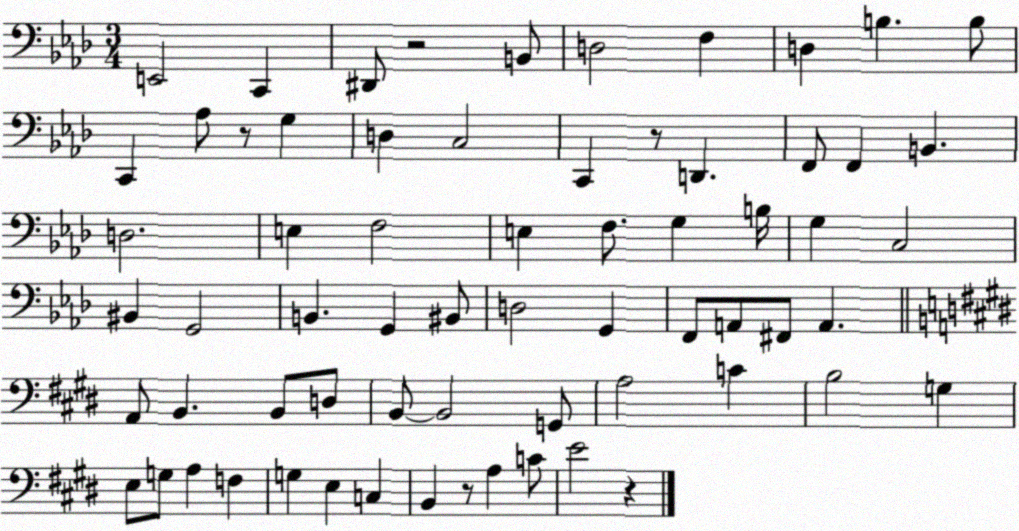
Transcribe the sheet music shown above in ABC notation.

X:1
T:
M:3/4
L:1/8
K:Ab clef=bass
=E,,4 C,,2 | ^D,, z4 =B,, | =D,4 F,2 | =D,2 =B,3 =B, |
C,,2 A, z G,2 | =D,2 C,4 | C,,2 z =D,,3 | F,, F,,2 =B,,3 |
=D,6 | =E,2 F,4 | =E,2 F,3/2 G,2 =B,/2 | G,2 C,4 |
^B,,2 G,,4 | =B,,3 G,,2 ^B,, | =D,4 G,,2 | F,, =A,, ^F,, =A,,3 ||
K:E clef=bass
A,, B,,3 B,, =D, | B,,- B,,4 =G,, | A,4 =C2 | B,4 =G,2 |
E, =G, A,2 =F,2 | =G,2 E,2 =C,2 | B,,2 z A,2 =C | E4 z2 |]